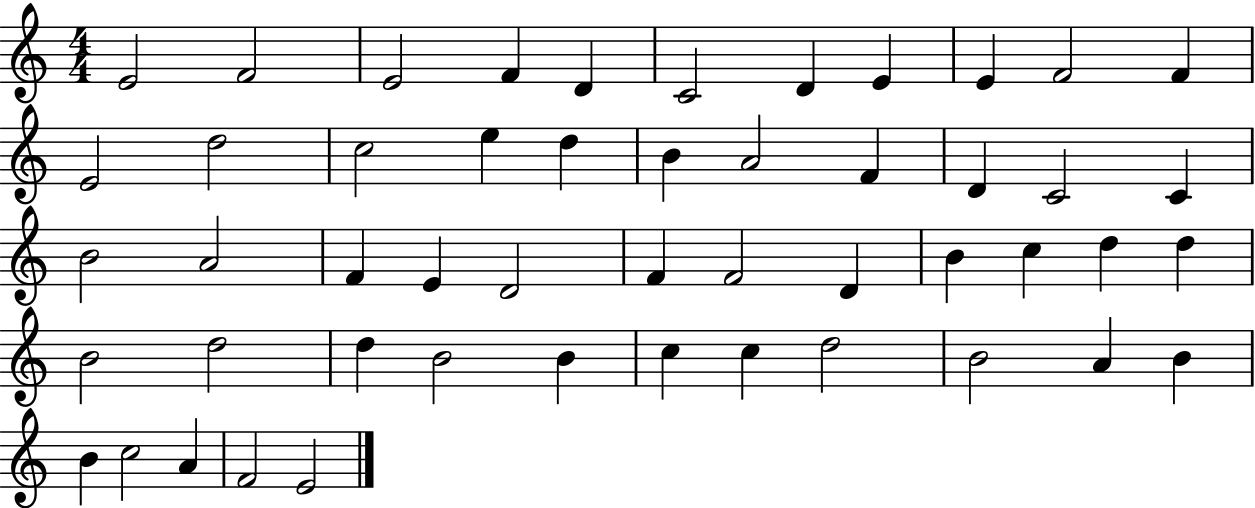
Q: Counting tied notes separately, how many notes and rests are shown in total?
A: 50